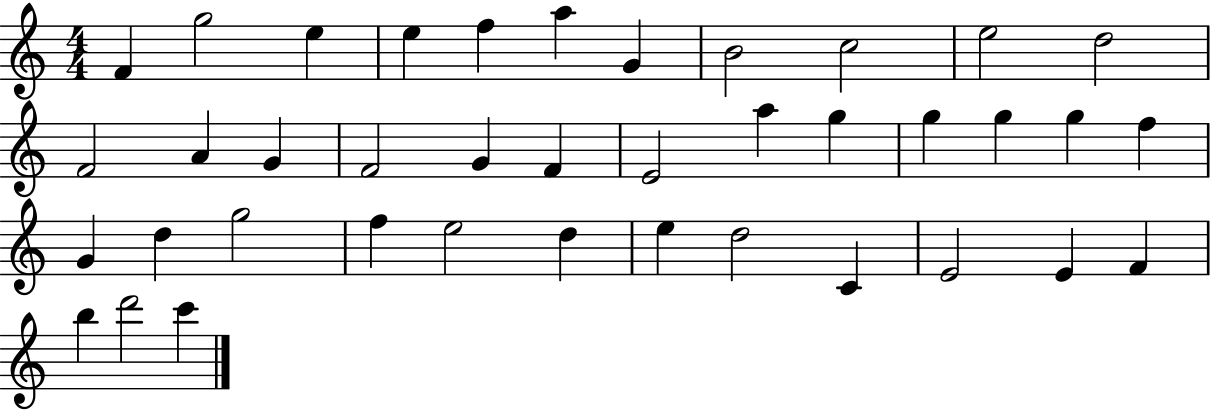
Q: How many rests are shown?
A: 0